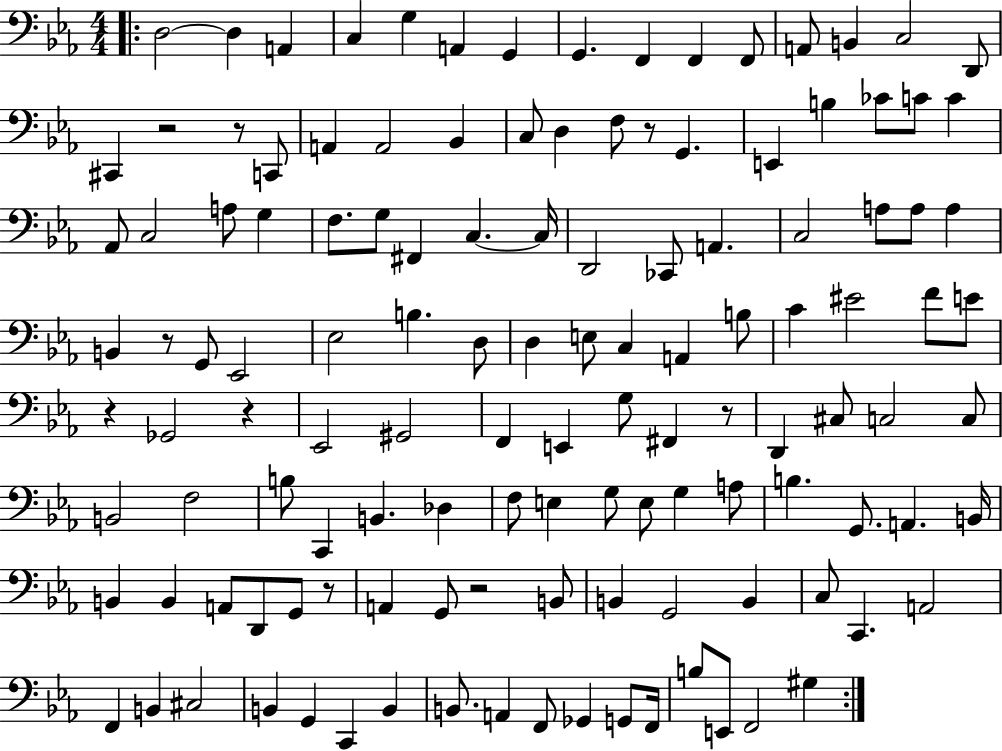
D3/h D3/q A2/q C3/q G3/q A2/q G2/q G2/q. F2/q F2/q F2/e A2/e B2/q C3/h D2/e C#2/q R/h R/e C2/e A2/q A2/h Bb2/q C3/e D3/q F3/e R/e G2/q. E2/q B3/q Cb4/e C4/e C4/q Ab2/e C3/h A3/e G3/q F3/e. G3/e F#2/q C3/q. C3/s D2/h Cb2/e A2/q. C3/h A3/e A3/e A3/q B2/q R/e G2/e Eb2/h Eb3/h B3/q. D3/e D3/q E3/e C3/q A2/q B3/e C4/q E#4/h F4/e E4/e R/q Gb2/h R/q Eb2/h G#2/h F2/q E2/q G3/e F#2/q R/e D2/q C#3/e C3/h C3/e B2/h F3/h B3/e C2/q B2/q. Db3/q F3/e E3/q G3/e E3/e G3/q A3/e B3/q. G2/e. A2/q. B2/s B2/q B2/q A2/e D2/e G2/e R/e A2/q G2/e R/h B2/e B2/q G2/h B2/q C3/e C2/q. A2/h F2/q B2/q C#3/h B2/q G2/q C2/q B2/q B2/e. A2/q F2/e Gb2/q G2/e F2/s B3/e E2/e F2/h G#3/q